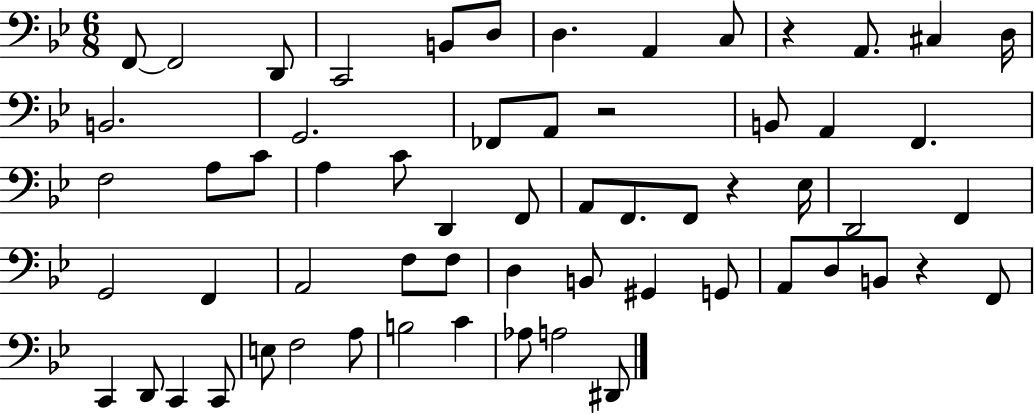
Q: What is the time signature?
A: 6/8